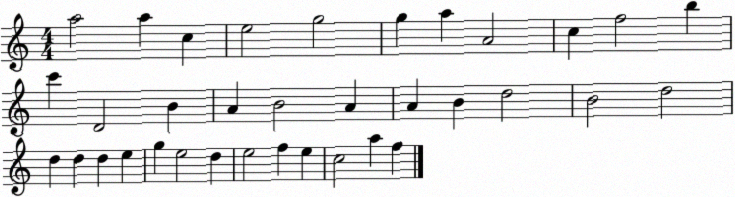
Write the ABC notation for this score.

X:1
T:
M:4/4
L:1/8
K:C
a4 a2 c2 | e4 g4 | g2 a2 A4 | c2 f4 b2 |
c'2 D4 B2 | A2 B4 A2 | A2 B2 d4 | B4 d4 |
d2 d2 d2 e2 | g2 e4 d2 | e4 f2 e2 | c4 a2 f2 |]